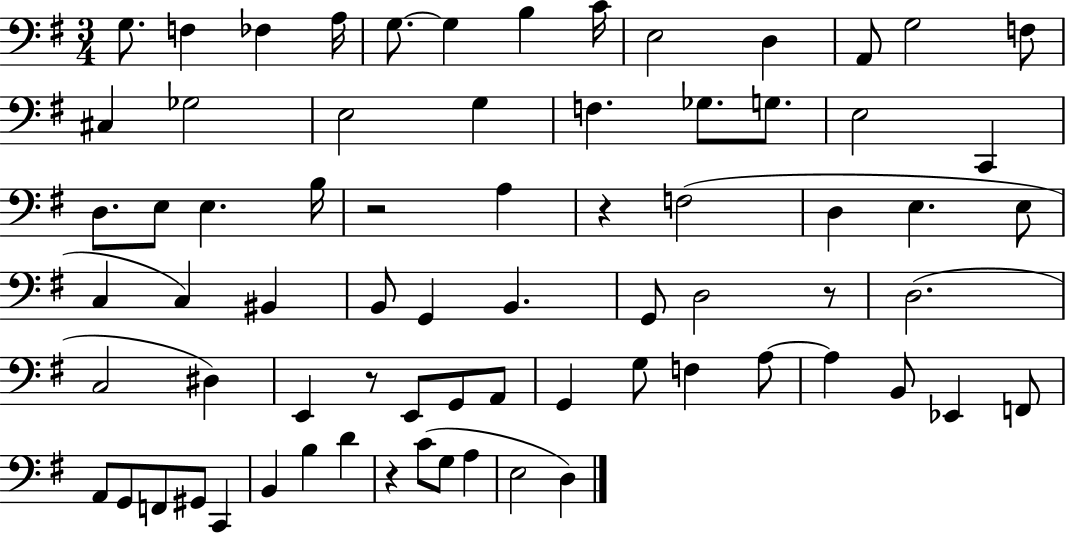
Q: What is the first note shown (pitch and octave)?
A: G3